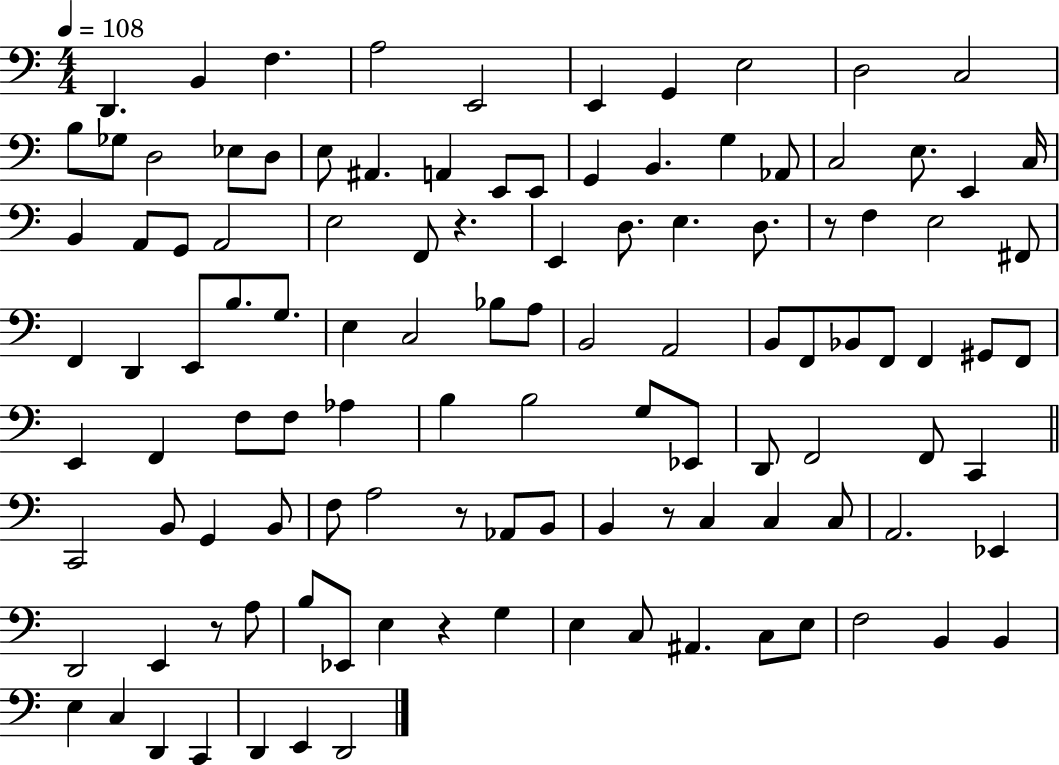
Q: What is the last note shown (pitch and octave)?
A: D2